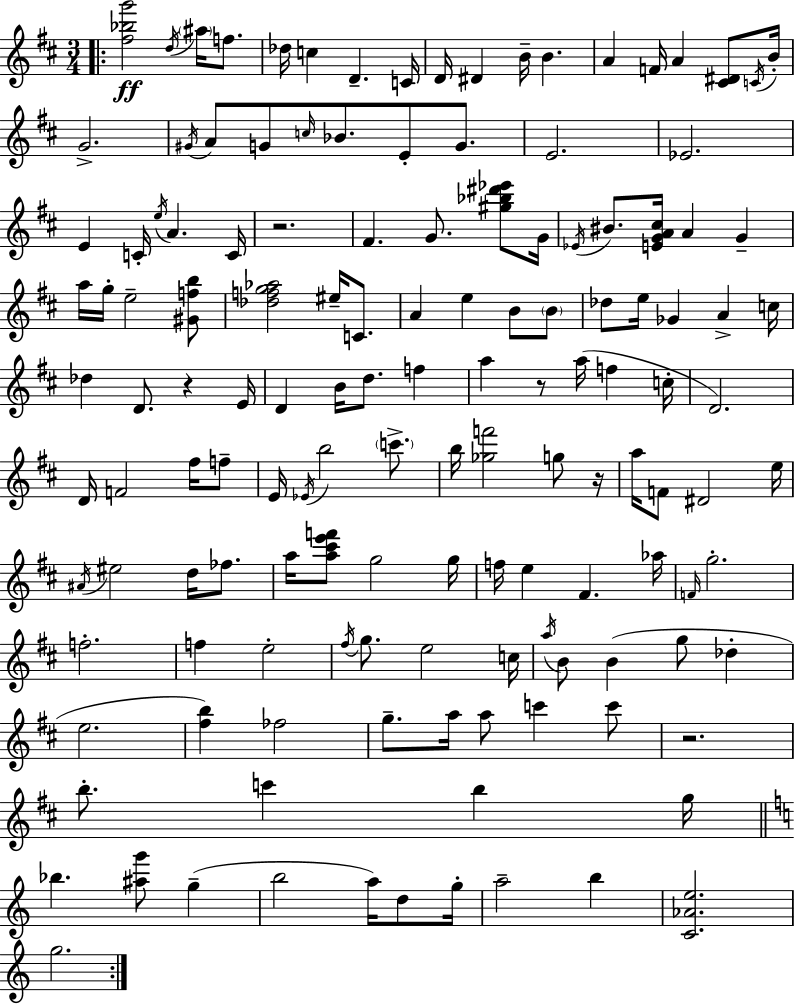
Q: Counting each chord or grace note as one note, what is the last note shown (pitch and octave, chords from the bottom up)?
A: G5